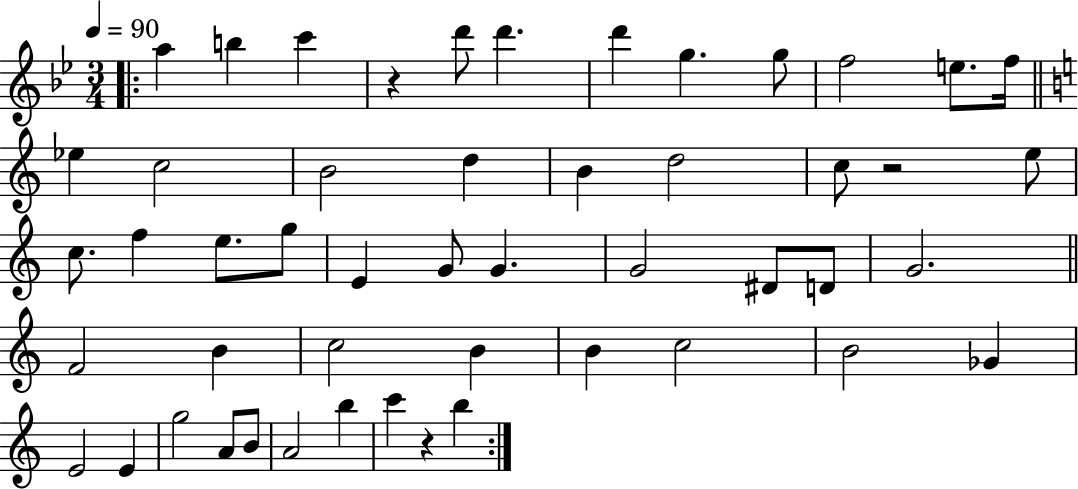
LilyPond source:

{
  \clef treble
  \numericTimeSignature
  \time 3/4
  \key bes \major
  \tempo 4 = 90
  \repeat volta 2 { \bar ".|:" a''4 b''4 c'''4 | r4 d'''8 d'''4. | d'''4 g''4. g''8 | f''2 e''8. f''16 | \break \bar "||" \break \key c \major ees''4 c''2 | b'2 d''4 | b'4 d''2 | c''8 r2 e''8 | \break c''8. f''4 e''8. g''8 | e'4 g'8 g'4. | g'2 dis'8 d'8 | g'2. | \break \bar "||" \break \key c \major f'2 b'4 | c''2 b'4 | b'4 c''2 | b'2 ges'4 | \break e'2 e'4 | g''2 a'8 b'8 | a'2 b''4 | c'''4 r4 b''4 | \break }
}